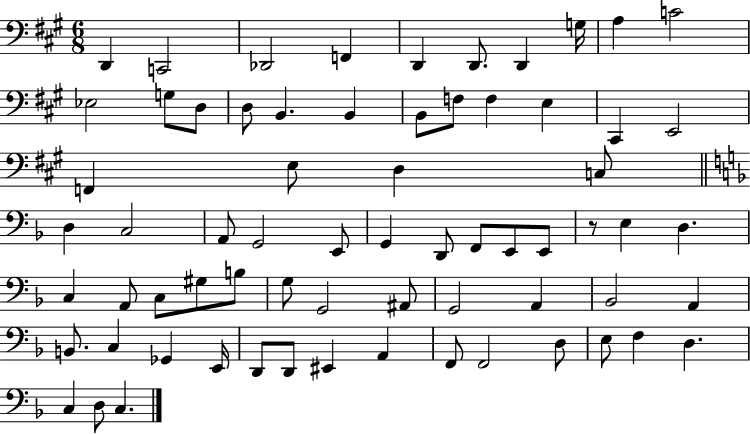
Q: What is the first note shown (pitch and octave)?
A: D2